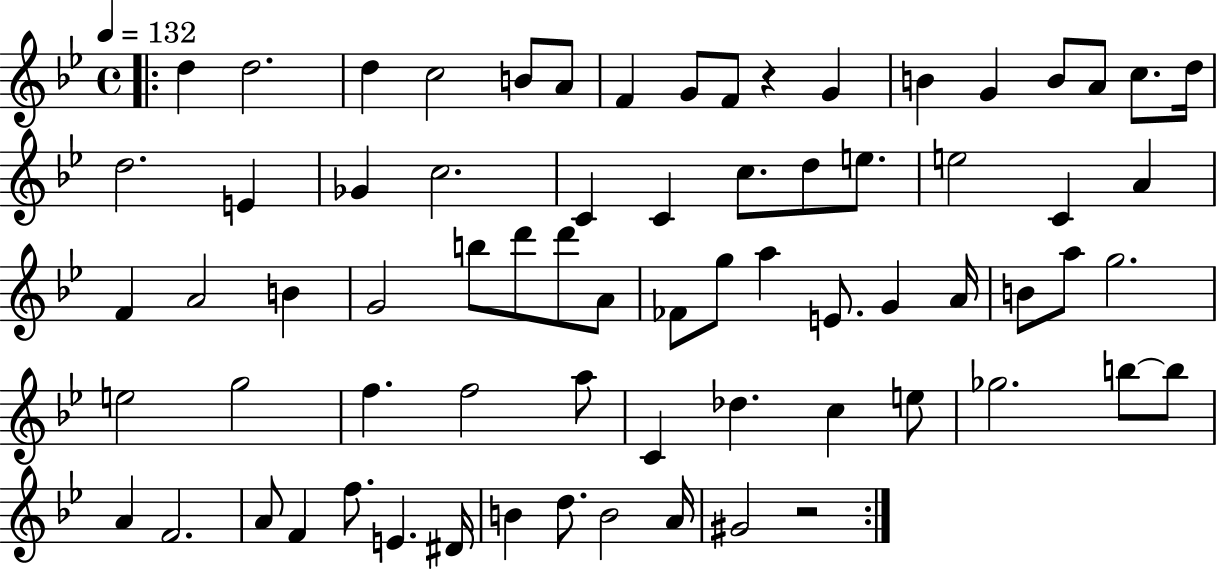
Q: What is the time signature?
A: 4/4